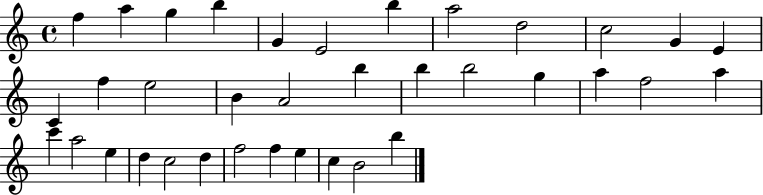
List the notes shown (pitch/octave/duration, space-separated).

F5/q A5/q G5/q B5/q G4/q E4/h B5/q A5/h D5/h C5/h G4/q E4/q C4/q F5/q E5/h B4/q A4/h B5/q B5/q B5/h G5/q A5/q F5/h A5/q C6/q A5/h E5/q D5/q C5/h D5/q F5/h F5/q E5/q C5/q B4/h B5/q